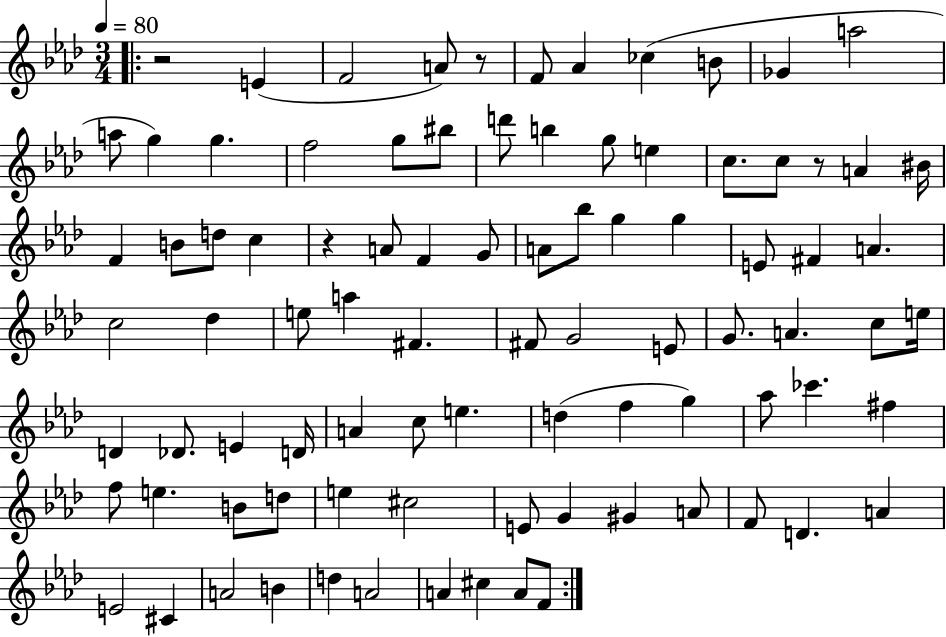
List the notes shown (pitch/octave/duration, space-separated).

R/h E4/q F4/h A4/e R/e F4/e Ab4/q Cb5/q B4/e Gb4/q A5/h A5/e G5/q G5/q. F5/h G5/e B#5/e D6/e B5/q G5/e E5/q C5/e. C5/e R/e A4/q B#4/s F4/q B4/e D5/e C5/q R/q A4/e F4/q G4/e A4/e Bb5/e G5/q G5/q E4/e F#4/q A4/q. C5/h Db5/q E5/e A5/q F#4/q. F#4/e G4/h E4/e G4/e. A4/q. C5/e E5/s D4/q Db4/e. E4/q D4/s A4/q C5/e E5/q. D5/q F5/q G5/q Ab5/e Cb6/q. F#5/q F5/e E5/q. B4/e D5/e E5/q C#5/h E4/e G4/q G#4/q A4/e F4/e D4/q. A4/q E4/h C#4/q A4/h B4/q D5/q A4/h A4/q C#5/q A4/e F4/e